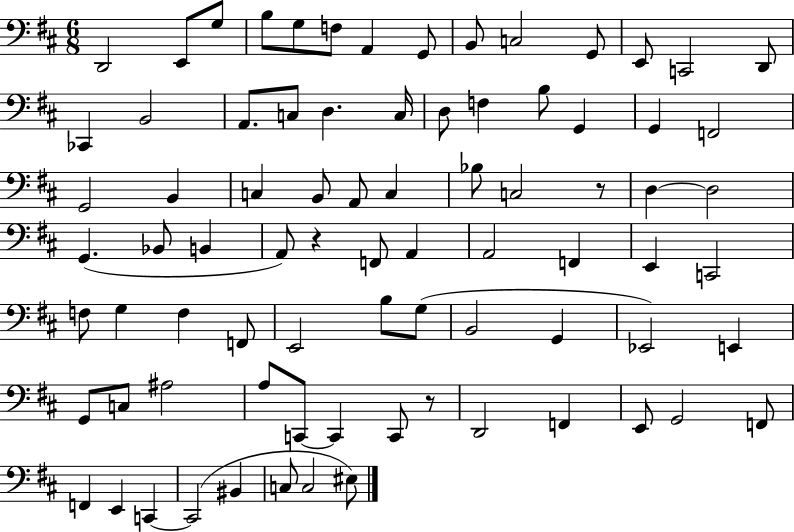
X:1
T:
M:6/8
L:1/8
K:D clef=bass
D,,4 E,, G, | B, G, =F, A,,2 G,, | B,, =C,4 G,, | E,, =C,,4 D,, |
_C,,2 B,,4 | A,,3/2 =C, D,3 =C,/2 | D, =F,2 B, G,,2 | G,,2 =F,,4 |
G,,4 B,,2 | =C,2 B,, A,, =C,2 | _B, =C,4 z | D,2- D,4 |
(G,,3 _B,, =B,,2 | A,,) z2 =F,, A,,2 | A,,4 =F,,2 | E,,2 =C,,4 |
=F, G,2 =F,2 =F,, | E,,4 B, (G, | B,,4 G,,2 | _E,,4) =E,,2 |
G,, =C, ^A,4 | A, =C,,- =C,,2 =C,, z | D,,4 =F,,2 | E,, G,,4 =F,, |
=F,,2 E,,2 =C,,2- | (=C,,4 ^B,,2 | =C, =C,4 ^E,) |]